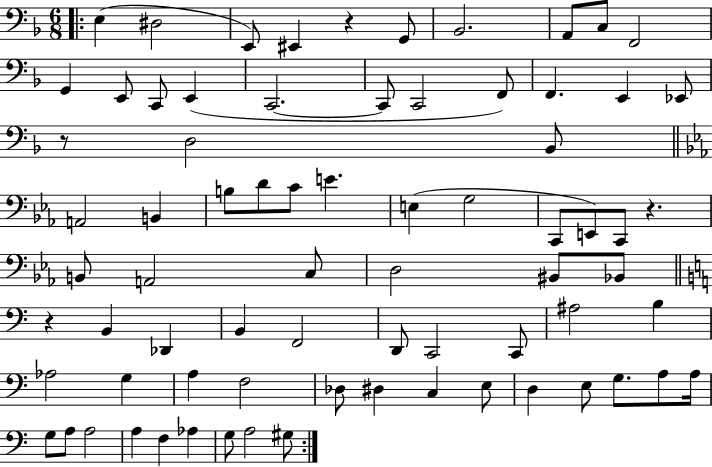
E3/q D#3/h E2/e E#2/q R/q G2/e Bb2/h. A2/e C3/e F2/h G2/q E2/e C2/e E2/q C2/h. C2/e C2/h F2/e F2/q. E2/q Eb2/e R/e D3/h Bb2/e A2/h B2/q B3/e D4/e C4/e E4/q. E3/q G3/h C2/e E2/e C2/e R/q. B2/e A2/h C3/e D3/h B#2/e Bb2/e R/q B2/q Db2/q B2/q F2/h D2/e C2/h C2/e A#3/h B3/q Ab3/h G3/q A3/q F3/h Db3/e D#3/q C3/q E3/e D3/q E3/e G3/e. A3/e A3/s G3/e A3/e A3/h A3/q F3/q Ab3/q G3/e A3/h G#3/e